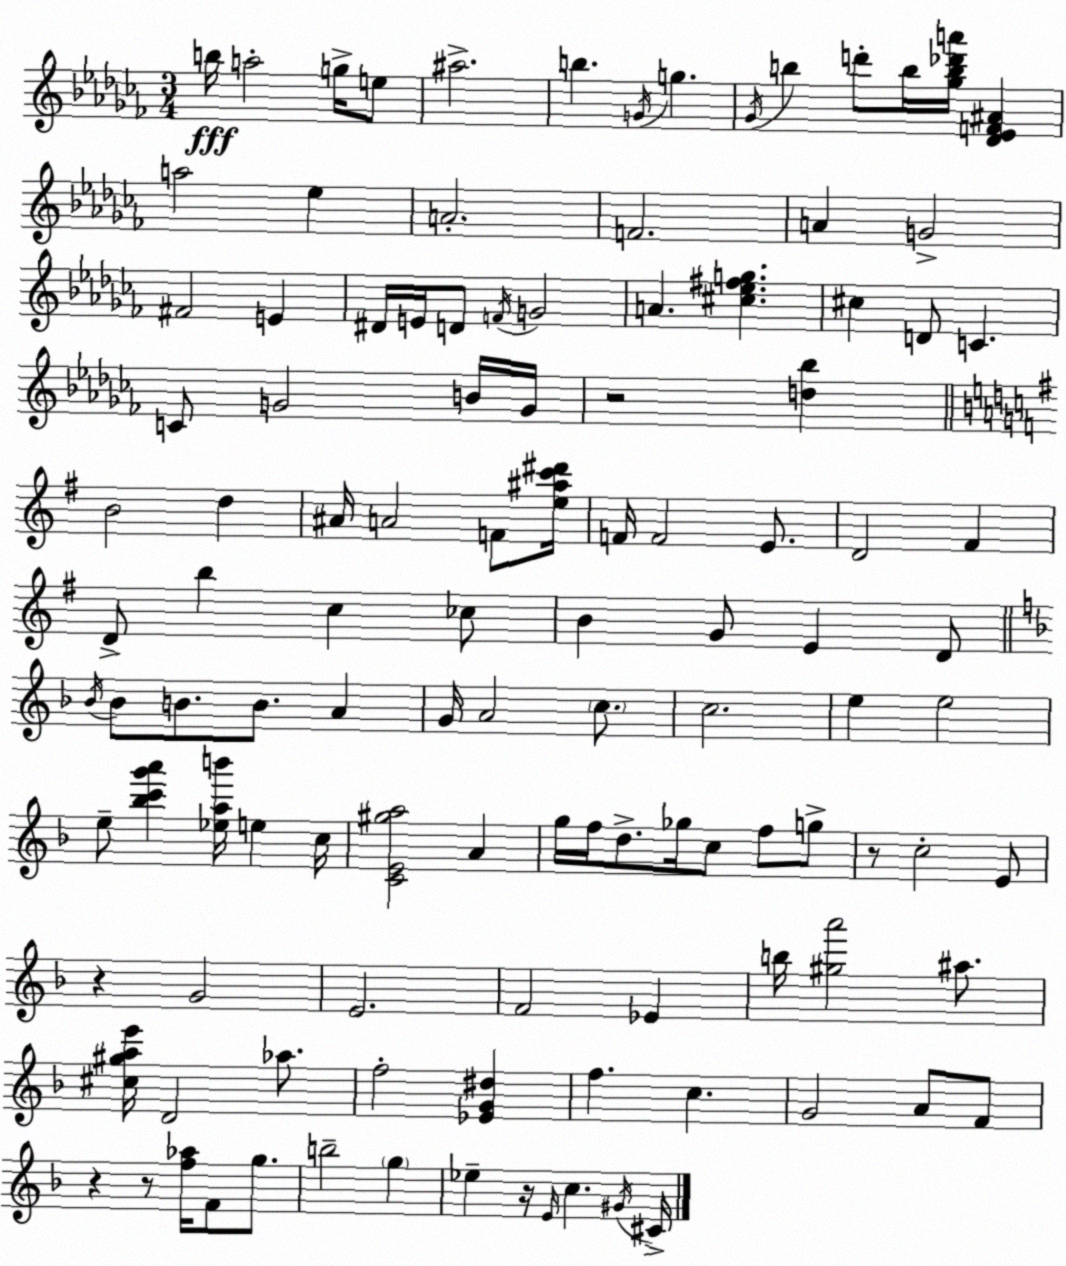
X:1
T:
M:3/4
L:1/8
K:Abm
!fff!=b/2 .=a4 !accent!=g/2 =e | !accent!^a6 | =b3 {/=G/2} =g3 | {/G/2} =b2 .=d' =b/2 [g=b_d'=a']/2 [_DE=F^A]2 |
=a4 e2 | .=A6 | =F6 | =A2 !accent!=G4 |
^F4 =E2 | ^D/2 =E/2 =D {/=F/2} =G4 | =A3 [^ce^f=g]3 | ^c2 =D =C3 |
=C =G4 =B/2 =G/2 | z4 [=db]2 ||
K:Em
B4 d2 | ^A/2 =A4 =F [e^ac'^d']/2 | =F/2 =F4 E3/2 | D4 F2 |
!accent!D b2 c2 _c | B2 G E2 D ||
K:F
{/B/2} B =B3/2 =B3/2 A2 | G/2 A4 c3/2 | c6 | e2 e4 |
!tenuto!e [bc'g'a']2 [_ea=b']/2 =e2 c/2 | [CE^ga]4 A2 | g/2 f/2 !accent!d3/2 _g/2 c f !accent!=g | z .c4 E |
z2 G4 | E6 | F4 _E2 | =b/2 [^ga']4 ^a3/2 |
[^c^gae']/2 D4 _a3/2 | .f4 [_EG^d]2 | f3 c3 | G4 A F |
z2 z [f_a]/2 F g3/2 | !tenuto!=b4 g2 | !tenuto!_e2 z/2 {=E/2} c3 {/^G/2} !accent!^C/2 |]